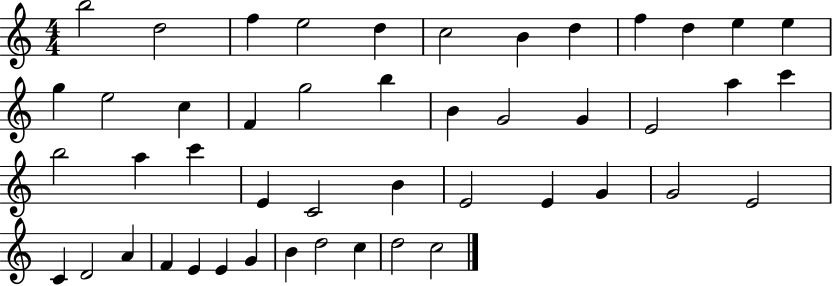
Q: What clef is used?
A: treble